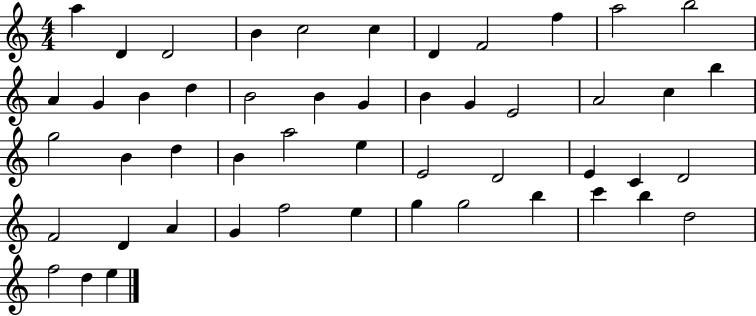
X:1
T:
M:4/4
L:1/8
K:C
a2 D2 D4 | B2 c4 c2 | D2 F4 f2 | a4 b4 |
A2 G2 B2 d2 | B4 B2 G2 | B2 G2 E4 | A4 c2 b2 |
g4 B2 d2 | B2 a4 e2 | E4 D4 | E2 C2 D4 |
F4 D2 A2 | G2 f4 e2 | g2 g4 b2 | c'2 b2 d4 |
f4 d2 e2 |]